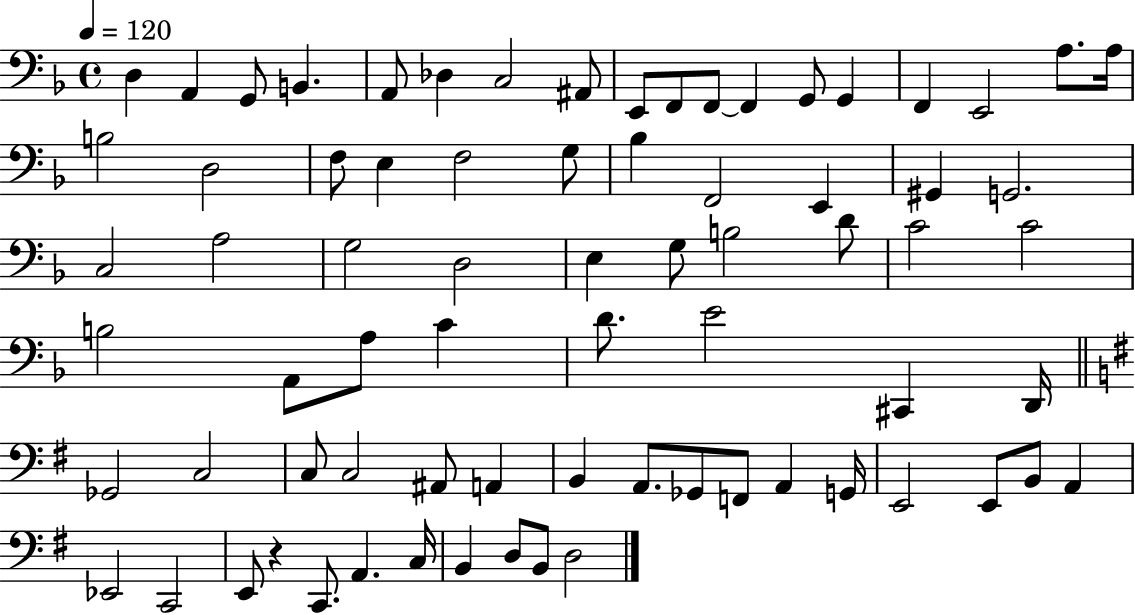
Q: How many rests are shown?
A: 1